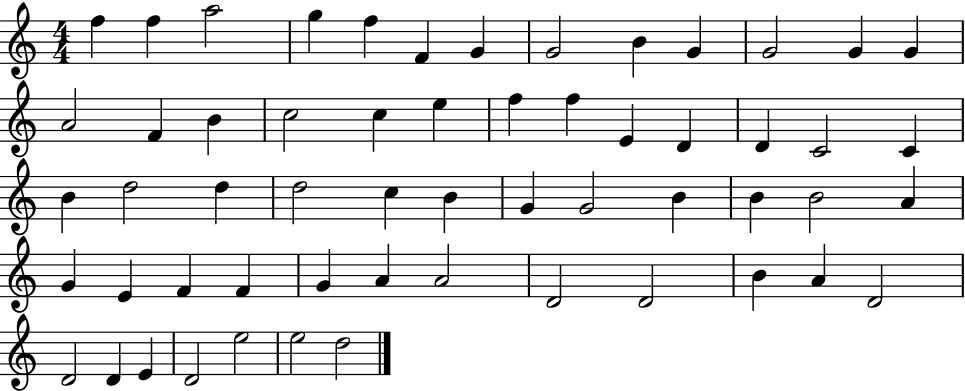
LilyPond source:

{
  \clef treble
  \numericTimeSignature
  \time 4/4
  \key c \major
  f''4 f''4 a''2 | g''4 f''4 f'4 g'4 | g'2 b'4 g'4 | g'2 g'4 g'4 | \break a'2 f'4 b'4 | c''2 c''4 e''4 | f''4 f''4 e'4 d'4 | d'4 c'2 c'4 | \break b'4 d''2 d''4 | d''2 c''4 b'4 | g'4 g'2 b'4 | b'4 b'2 a'4 | \break g'4 e'4 f'4 f'4 | g'4 a'4 a'2 | d'2 d'2 | b'4 a'4 d'2 | \break d'2 d'4 e'4 | d'2 e''2 | e''2 d''2 | \bar "|."
}